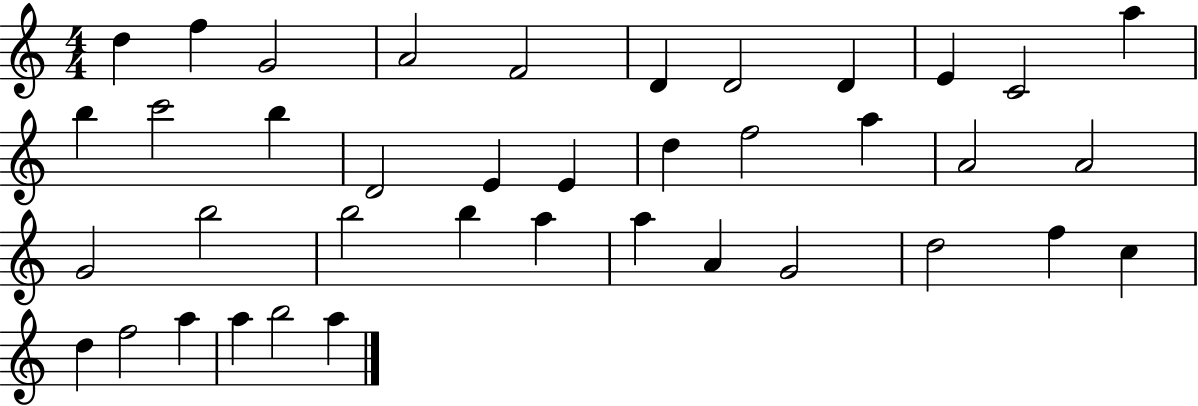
{
  \clef treble
  \numericTimeSignature
  \time 4/4
  \key c \major
  d''4 f''4 g'2 | a'2 f'2 | d'4 d'2 d'4 | e'4 c'2 a''4 | \break b''4 c'''2 b''4 | d'2 e'4 e'4 | d''4 f''2 a''4 | a'2 a'2 | \break g'2 b''2 | b''2 b''4 a''4 | a''4 a'4 g'2 | d''2 f''4 c''4 | \break d''4 f''2 a''4 | a''4 b''2 a''4 | \bar "|."
}